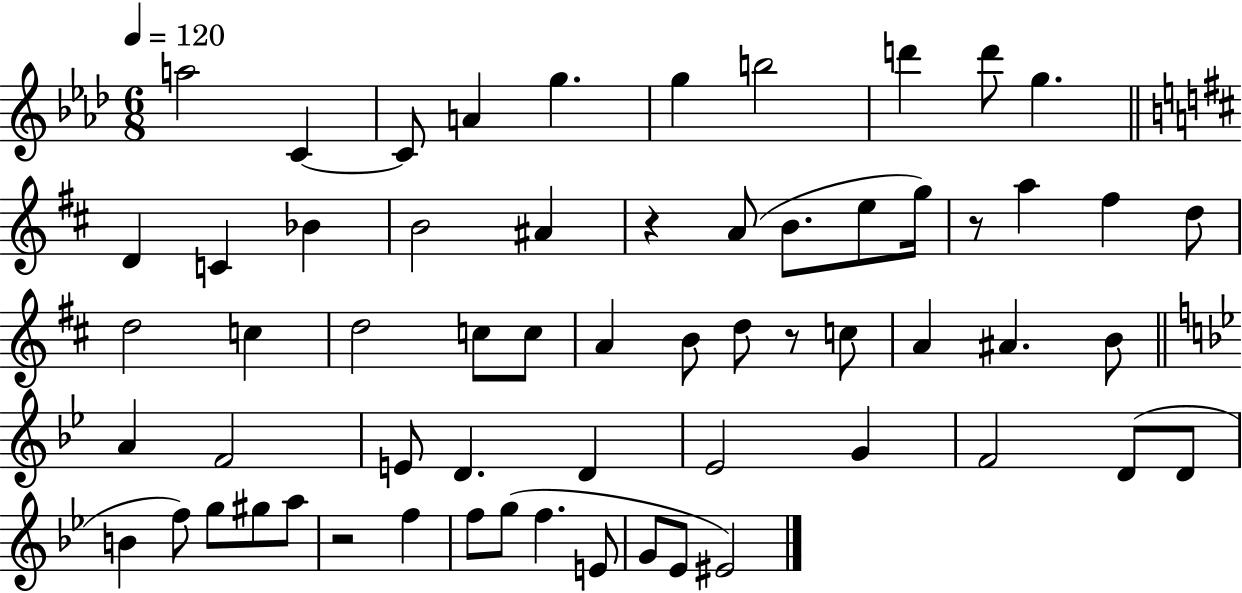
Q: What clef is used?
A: treble